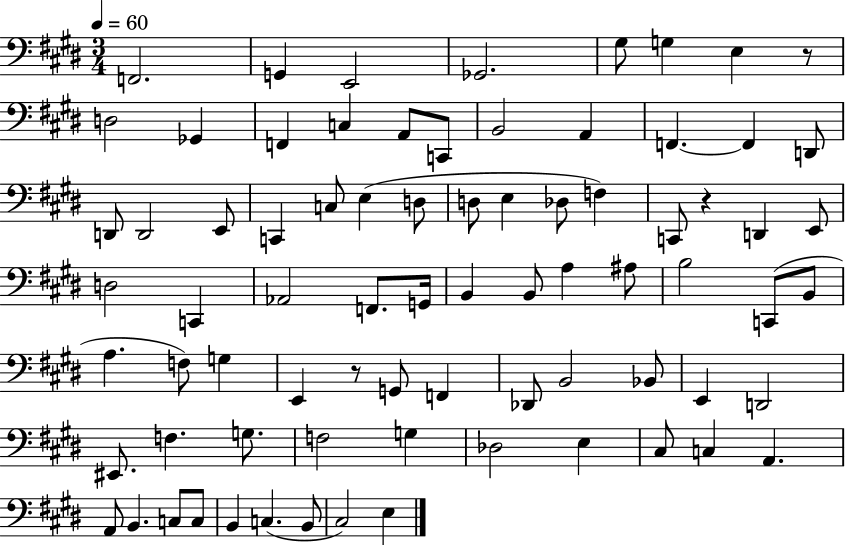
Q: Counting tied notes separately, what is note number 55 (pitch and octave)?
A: D2